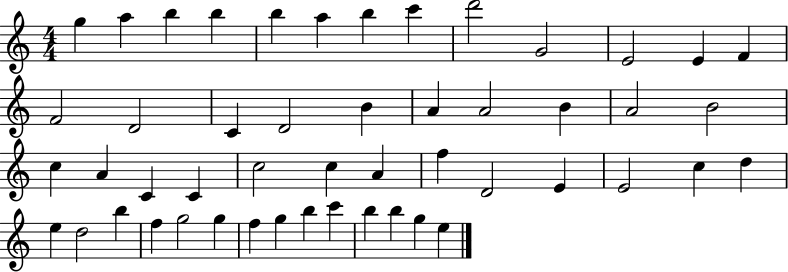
G5/q A5/q B5/q B5/q B5/q A5/q B5/q C6/q D6/h G4/h E4/h E4/q F4/q F4/h D4/h C4/q D4/h B4/q A4/q A4/h B4/q A4/h B4/h C5/q A4/q C4/q C4/q C5/h C5/q A4/q F5/q D4/h E4/q E4/h C5/q D5/q E5/q D5/h B5/q F5/q G5/h G5/q F5/q G5/q B5/q C6/q B5/q B5/q G5/q E5/q